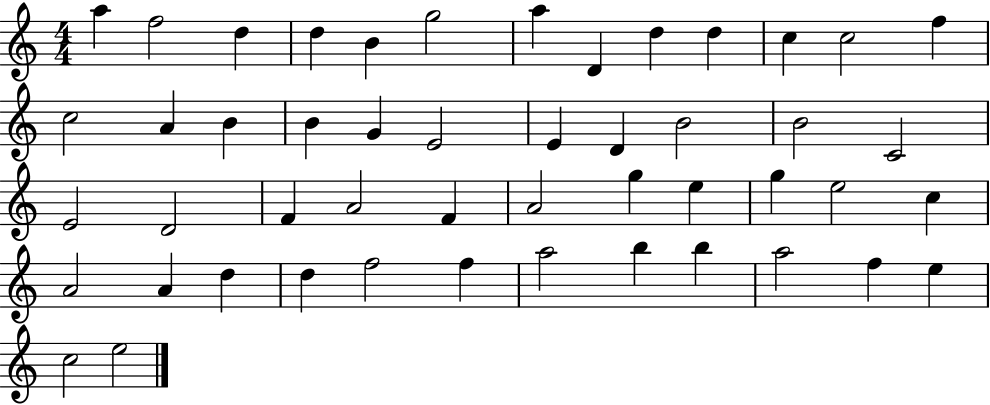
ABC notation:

X:1
T:
M:4/4
L:1/8
K:C
a2 f4 d2 | d2 B2 g4 | a2 D2 d2 d2 | c2 c4 f2 |
c4 A2 B2 | B2 G2 E4 | E2 D2 B4 | B4 C4 |
E4 D4 | F2 A4 F2 | A4 g2 e2 | g2 e4 c2 |
A4 A2 d2 | d2 f4 f2 | a4 b2 b2 | a4 f2 e2 |
c4 e4 |]